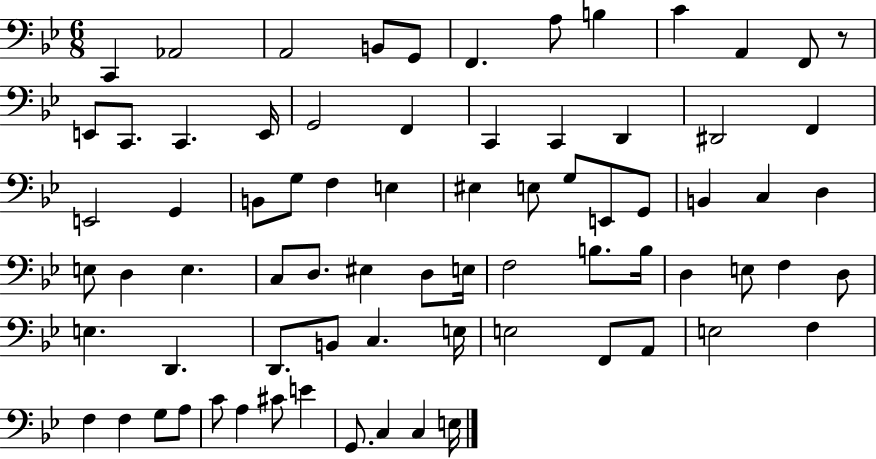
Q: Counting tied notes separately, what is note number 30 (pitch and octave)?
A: E3